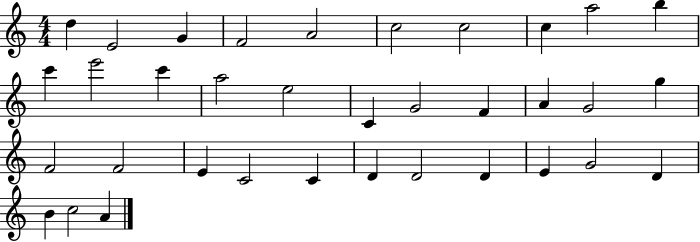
D5/q E4/h G4/q F4/h A4/h C5/h C5/h C5/q A5/h B5/q C6/q E6/h C6/q A5/h E5/h C4/q G4/h F4/q A4/q G4/h G5/q F4/h F4/h E4/q C4/h C4/q D4/q D4/h D4/q E4/q G4/h D4/q B4/q C5/h A4/q